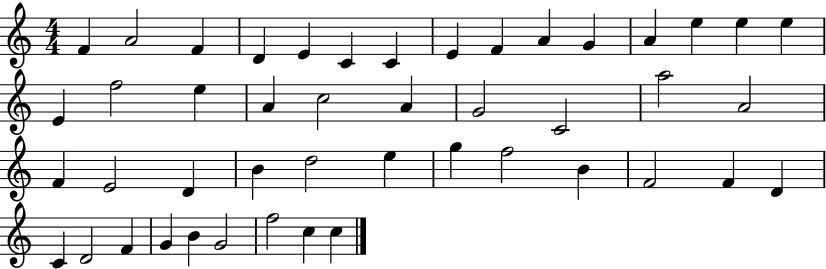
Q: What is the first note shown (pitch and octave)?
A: F4